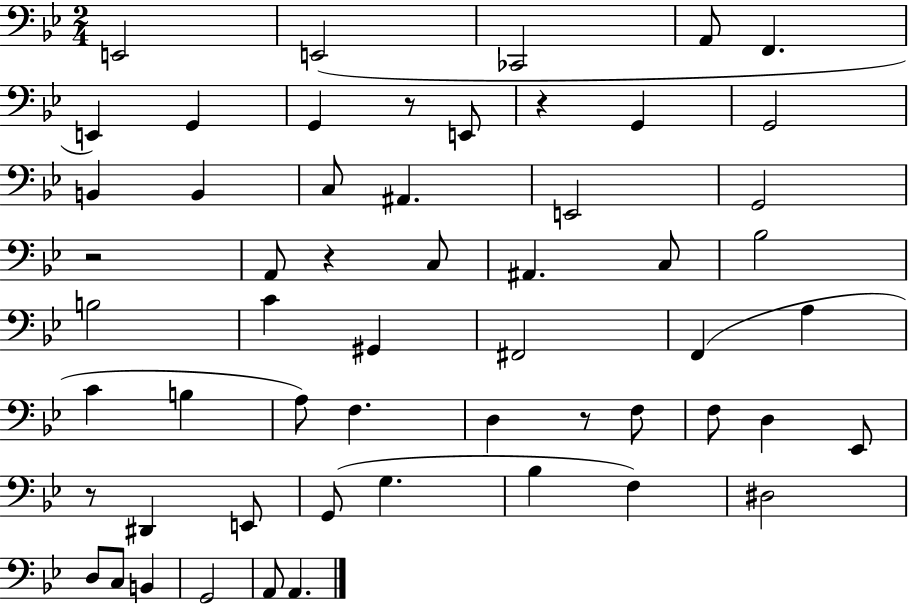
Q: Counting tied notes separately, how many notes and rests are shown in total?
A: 56